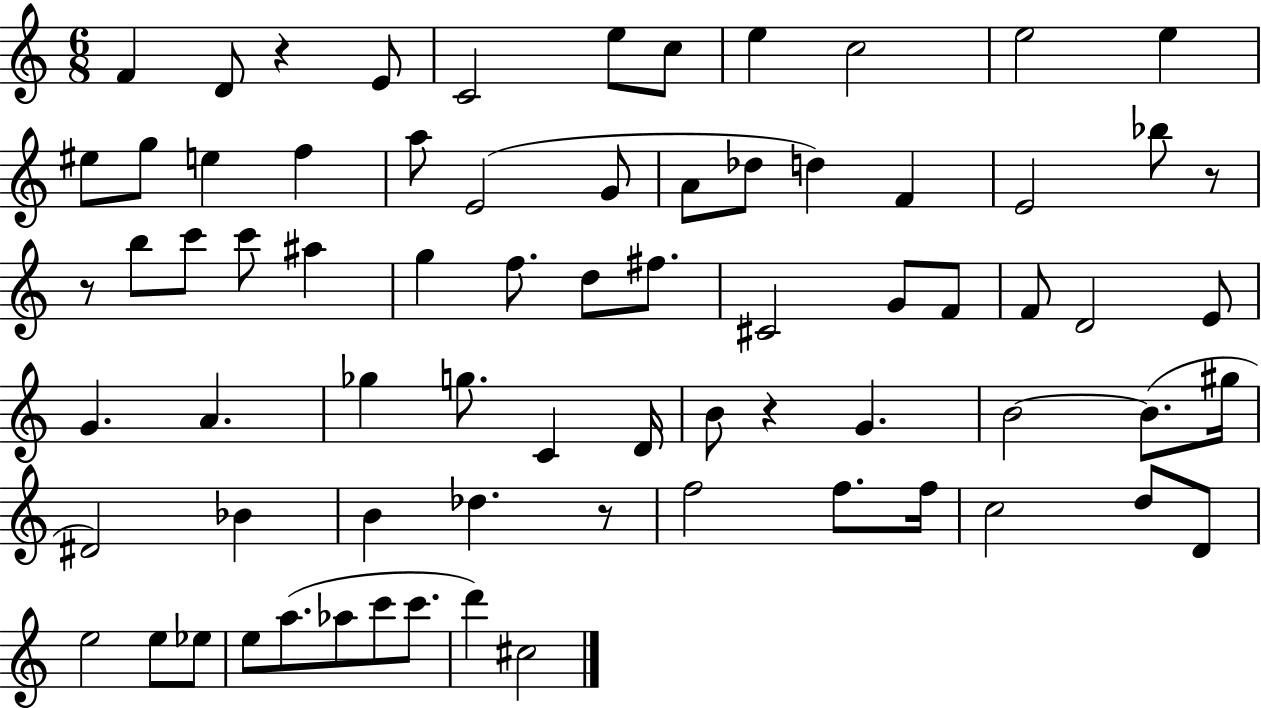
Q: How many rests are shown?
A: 5